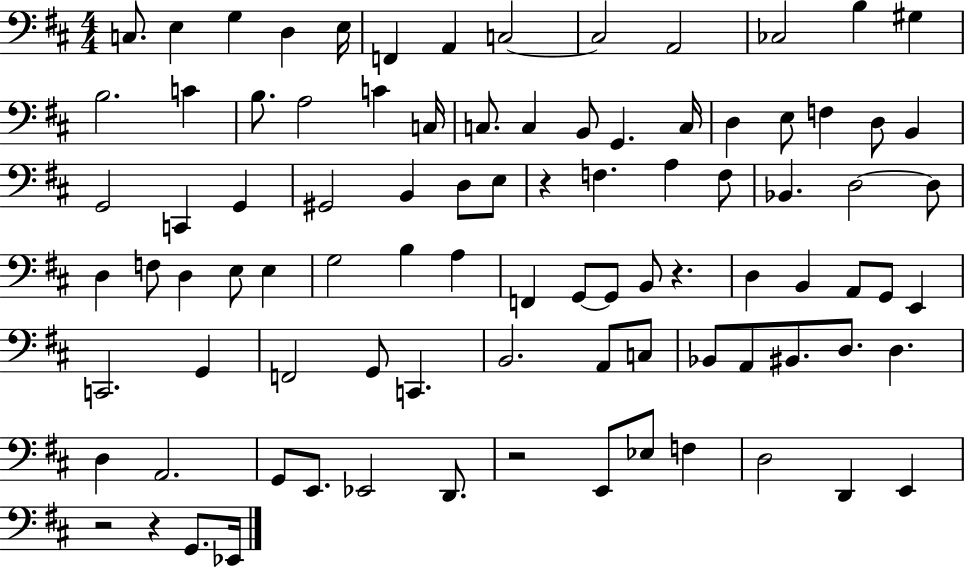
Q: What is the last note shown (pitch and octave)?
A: Eb2